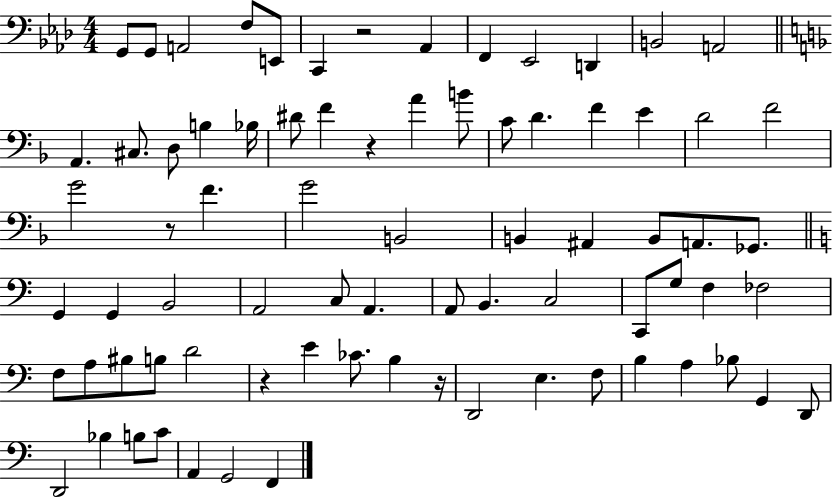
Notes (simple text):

G2/e G2/e A2/h F3/e E2/e C2/q R/h Ab2/q F2/q Eb2/h D2/q B2/h A2/h A2/q. C#3/e. D3/e B3/q Bb3/s D#4/e F4/q R/q A4/q B4/e C4/e D4/q. F4/q E4/q D4/h F4/h G4/h R/e F4/q. G4/h B2/h B2/q A#2/q B2/e A2/e. Gb2/e. G2/q G2/q B2/h A2/h C3/e A2/q. A2/e B2/q. C3/h C2/e G3/e F3/q Fb3/h F3/e A3/e B#3/e B3/e D4/h R/q E4/q Cb4/e. B3/q R/s D2/h E3/q. F3/e B3/q A3/q Bb3/e G2/q D2/e D2/h Bb3/q B3/e C4/e A2/q G2/h F2/q